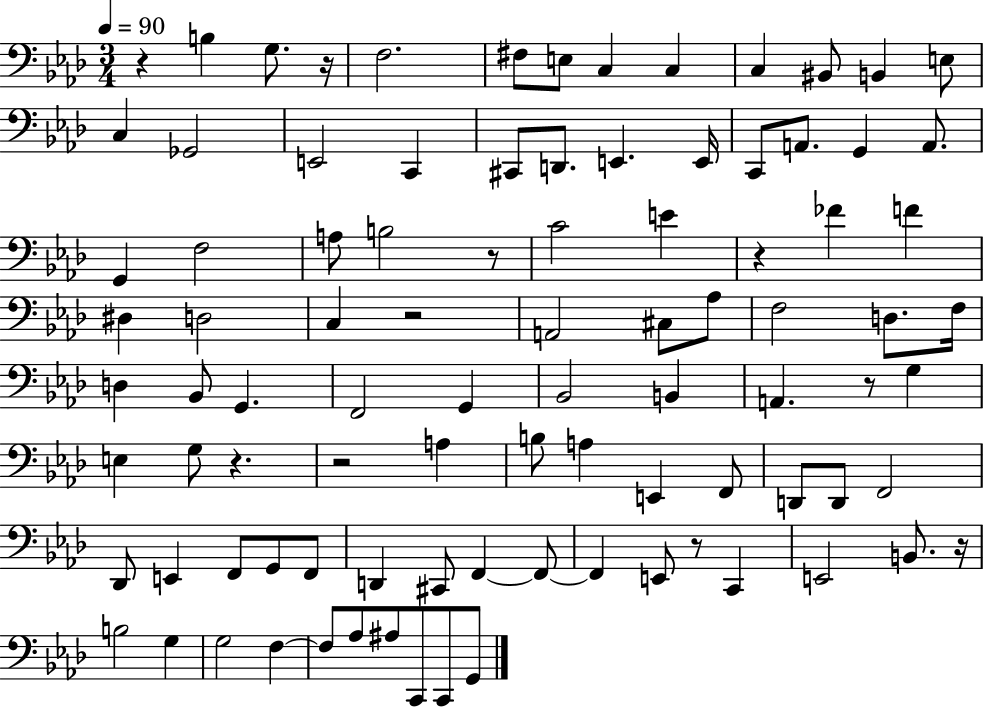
R/q B3/q G3/e. R/s F3/h. F#3/e E3/e C3/q C3/q C3/q B#2/e B2/q E3/e C3/q Gb2/h E2/h C2/q C#2/e D2/e. E2/q. E2/s C2/e A2/e. G2/q A2/e. G2/q F3/h A3/e B3/h R/e C4/h E4/q R/q Fb4/q F4/q D#3/q D3/h C3/q R/h A2/h C#3/e Ab3/e F3/h D3/e. F3/s D3/q Bb2/e G2/q. F2/h G2/q Bb2/h B2/q A2/q. R/e G3/q E3/q G3/e R/q. R/h A3/q B3/e A3/q E2/q F2/e D2/e D2/e F2/h Db2/e E2/q F2/e G2/e F2/e D2/q C#2/e F2/q F2/e F2/q E2/e R/e C2/q E2/h B2/e. R/s B3/h G3/q G3/h F3/q F3/e Ab3/e A#3/e C2/e C2/e G2/e